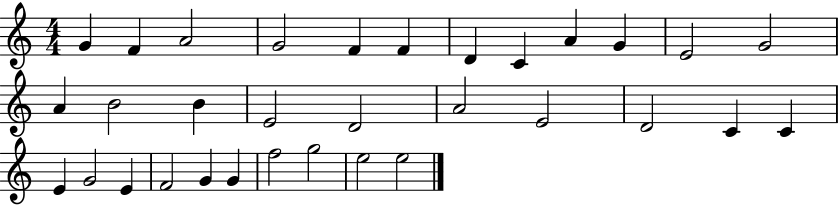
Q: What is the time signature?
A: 4/4